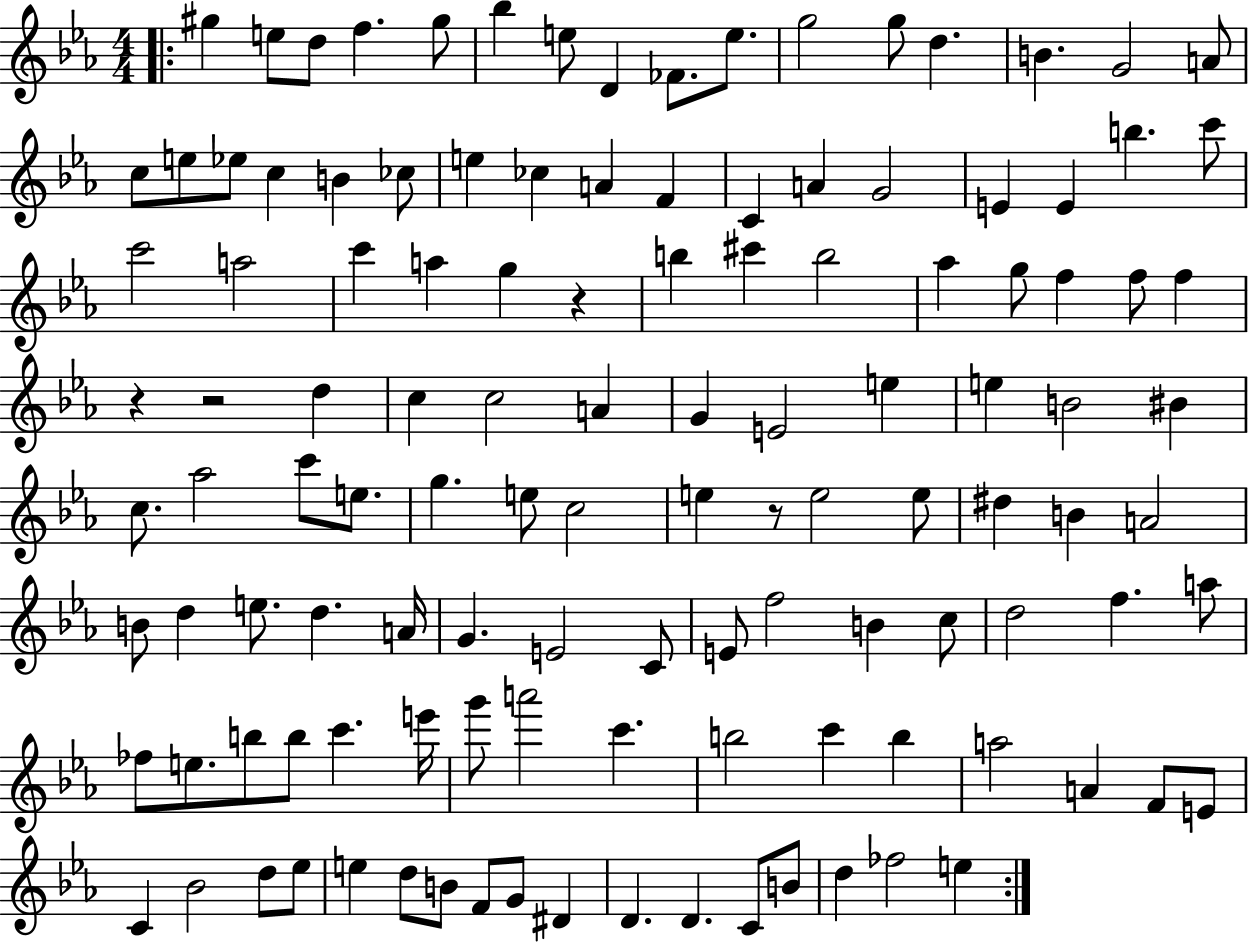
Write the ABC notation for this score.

X:1
T:
M:4/4
L:1/8
K:Eb
|: ^g2 =e d f3 ^g | b2 =e D2 _F3/2 =e3/2 | g4 g d3 | =B3 G4 =A |
c =e _e c2 =B2 _c | =e2 _c2 =A2 F2 | C2 =A2 G4 | =E2 =E2 =b3 c' |
c'4 =a4 | c'2 =a2 g2 z2 | =b2 ^c'2 =b4 | a2 g f2 f f2 |
z2 z4 d2 | c2 c4 =A2 | G2 =E4 =e2 | =e2 =B4 ^B2 |
c3/2 a4 c' =e3/2 | g3 =e c4 | =e2 z =e4 =e | ^d2 =B2 =A4 |
=B d2 =e3/2 d3 =A/2 | G3 =E4 C | =E f4 =B2 c | d4 f3 =a |
_f =e3/2 =b =b c'3 =e'/2 | g' =a'4 c'3 | =b4 c'2 =b2 | =a4 =A2 F =E |
C2 B4 d e | =e2 d =B F G ^D2 | D3 D3 C =B | d2 _f4 =e2 :|